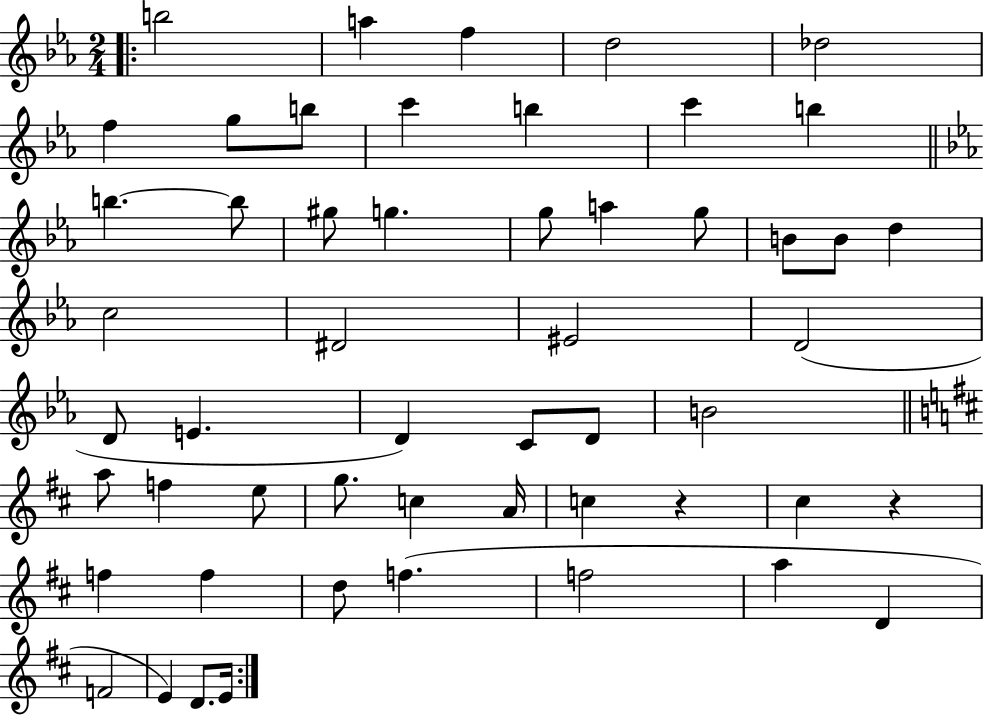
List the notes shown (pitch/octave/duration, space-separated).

B5/h A5/q F5/q D5/h Db5/h F5/q G5/e B5/e C6/q B5/q C6/q B5/q B5/q. B5/e G#5/e G5/q. G5/e A5/q G5/e B4/e B4/e D5/q C5/h D#4/h E#4/h D4/h D4/e E4/q. D4/q C4/e D4/e B4/h A5/e F5/q E5/e G5/e. C5/q A4/s C5/q R/q C#5/q R/q F5/q F5/q D5/e F5/q. F5/h A5/q D4/q F4/h E4/q D4/e. E4/s